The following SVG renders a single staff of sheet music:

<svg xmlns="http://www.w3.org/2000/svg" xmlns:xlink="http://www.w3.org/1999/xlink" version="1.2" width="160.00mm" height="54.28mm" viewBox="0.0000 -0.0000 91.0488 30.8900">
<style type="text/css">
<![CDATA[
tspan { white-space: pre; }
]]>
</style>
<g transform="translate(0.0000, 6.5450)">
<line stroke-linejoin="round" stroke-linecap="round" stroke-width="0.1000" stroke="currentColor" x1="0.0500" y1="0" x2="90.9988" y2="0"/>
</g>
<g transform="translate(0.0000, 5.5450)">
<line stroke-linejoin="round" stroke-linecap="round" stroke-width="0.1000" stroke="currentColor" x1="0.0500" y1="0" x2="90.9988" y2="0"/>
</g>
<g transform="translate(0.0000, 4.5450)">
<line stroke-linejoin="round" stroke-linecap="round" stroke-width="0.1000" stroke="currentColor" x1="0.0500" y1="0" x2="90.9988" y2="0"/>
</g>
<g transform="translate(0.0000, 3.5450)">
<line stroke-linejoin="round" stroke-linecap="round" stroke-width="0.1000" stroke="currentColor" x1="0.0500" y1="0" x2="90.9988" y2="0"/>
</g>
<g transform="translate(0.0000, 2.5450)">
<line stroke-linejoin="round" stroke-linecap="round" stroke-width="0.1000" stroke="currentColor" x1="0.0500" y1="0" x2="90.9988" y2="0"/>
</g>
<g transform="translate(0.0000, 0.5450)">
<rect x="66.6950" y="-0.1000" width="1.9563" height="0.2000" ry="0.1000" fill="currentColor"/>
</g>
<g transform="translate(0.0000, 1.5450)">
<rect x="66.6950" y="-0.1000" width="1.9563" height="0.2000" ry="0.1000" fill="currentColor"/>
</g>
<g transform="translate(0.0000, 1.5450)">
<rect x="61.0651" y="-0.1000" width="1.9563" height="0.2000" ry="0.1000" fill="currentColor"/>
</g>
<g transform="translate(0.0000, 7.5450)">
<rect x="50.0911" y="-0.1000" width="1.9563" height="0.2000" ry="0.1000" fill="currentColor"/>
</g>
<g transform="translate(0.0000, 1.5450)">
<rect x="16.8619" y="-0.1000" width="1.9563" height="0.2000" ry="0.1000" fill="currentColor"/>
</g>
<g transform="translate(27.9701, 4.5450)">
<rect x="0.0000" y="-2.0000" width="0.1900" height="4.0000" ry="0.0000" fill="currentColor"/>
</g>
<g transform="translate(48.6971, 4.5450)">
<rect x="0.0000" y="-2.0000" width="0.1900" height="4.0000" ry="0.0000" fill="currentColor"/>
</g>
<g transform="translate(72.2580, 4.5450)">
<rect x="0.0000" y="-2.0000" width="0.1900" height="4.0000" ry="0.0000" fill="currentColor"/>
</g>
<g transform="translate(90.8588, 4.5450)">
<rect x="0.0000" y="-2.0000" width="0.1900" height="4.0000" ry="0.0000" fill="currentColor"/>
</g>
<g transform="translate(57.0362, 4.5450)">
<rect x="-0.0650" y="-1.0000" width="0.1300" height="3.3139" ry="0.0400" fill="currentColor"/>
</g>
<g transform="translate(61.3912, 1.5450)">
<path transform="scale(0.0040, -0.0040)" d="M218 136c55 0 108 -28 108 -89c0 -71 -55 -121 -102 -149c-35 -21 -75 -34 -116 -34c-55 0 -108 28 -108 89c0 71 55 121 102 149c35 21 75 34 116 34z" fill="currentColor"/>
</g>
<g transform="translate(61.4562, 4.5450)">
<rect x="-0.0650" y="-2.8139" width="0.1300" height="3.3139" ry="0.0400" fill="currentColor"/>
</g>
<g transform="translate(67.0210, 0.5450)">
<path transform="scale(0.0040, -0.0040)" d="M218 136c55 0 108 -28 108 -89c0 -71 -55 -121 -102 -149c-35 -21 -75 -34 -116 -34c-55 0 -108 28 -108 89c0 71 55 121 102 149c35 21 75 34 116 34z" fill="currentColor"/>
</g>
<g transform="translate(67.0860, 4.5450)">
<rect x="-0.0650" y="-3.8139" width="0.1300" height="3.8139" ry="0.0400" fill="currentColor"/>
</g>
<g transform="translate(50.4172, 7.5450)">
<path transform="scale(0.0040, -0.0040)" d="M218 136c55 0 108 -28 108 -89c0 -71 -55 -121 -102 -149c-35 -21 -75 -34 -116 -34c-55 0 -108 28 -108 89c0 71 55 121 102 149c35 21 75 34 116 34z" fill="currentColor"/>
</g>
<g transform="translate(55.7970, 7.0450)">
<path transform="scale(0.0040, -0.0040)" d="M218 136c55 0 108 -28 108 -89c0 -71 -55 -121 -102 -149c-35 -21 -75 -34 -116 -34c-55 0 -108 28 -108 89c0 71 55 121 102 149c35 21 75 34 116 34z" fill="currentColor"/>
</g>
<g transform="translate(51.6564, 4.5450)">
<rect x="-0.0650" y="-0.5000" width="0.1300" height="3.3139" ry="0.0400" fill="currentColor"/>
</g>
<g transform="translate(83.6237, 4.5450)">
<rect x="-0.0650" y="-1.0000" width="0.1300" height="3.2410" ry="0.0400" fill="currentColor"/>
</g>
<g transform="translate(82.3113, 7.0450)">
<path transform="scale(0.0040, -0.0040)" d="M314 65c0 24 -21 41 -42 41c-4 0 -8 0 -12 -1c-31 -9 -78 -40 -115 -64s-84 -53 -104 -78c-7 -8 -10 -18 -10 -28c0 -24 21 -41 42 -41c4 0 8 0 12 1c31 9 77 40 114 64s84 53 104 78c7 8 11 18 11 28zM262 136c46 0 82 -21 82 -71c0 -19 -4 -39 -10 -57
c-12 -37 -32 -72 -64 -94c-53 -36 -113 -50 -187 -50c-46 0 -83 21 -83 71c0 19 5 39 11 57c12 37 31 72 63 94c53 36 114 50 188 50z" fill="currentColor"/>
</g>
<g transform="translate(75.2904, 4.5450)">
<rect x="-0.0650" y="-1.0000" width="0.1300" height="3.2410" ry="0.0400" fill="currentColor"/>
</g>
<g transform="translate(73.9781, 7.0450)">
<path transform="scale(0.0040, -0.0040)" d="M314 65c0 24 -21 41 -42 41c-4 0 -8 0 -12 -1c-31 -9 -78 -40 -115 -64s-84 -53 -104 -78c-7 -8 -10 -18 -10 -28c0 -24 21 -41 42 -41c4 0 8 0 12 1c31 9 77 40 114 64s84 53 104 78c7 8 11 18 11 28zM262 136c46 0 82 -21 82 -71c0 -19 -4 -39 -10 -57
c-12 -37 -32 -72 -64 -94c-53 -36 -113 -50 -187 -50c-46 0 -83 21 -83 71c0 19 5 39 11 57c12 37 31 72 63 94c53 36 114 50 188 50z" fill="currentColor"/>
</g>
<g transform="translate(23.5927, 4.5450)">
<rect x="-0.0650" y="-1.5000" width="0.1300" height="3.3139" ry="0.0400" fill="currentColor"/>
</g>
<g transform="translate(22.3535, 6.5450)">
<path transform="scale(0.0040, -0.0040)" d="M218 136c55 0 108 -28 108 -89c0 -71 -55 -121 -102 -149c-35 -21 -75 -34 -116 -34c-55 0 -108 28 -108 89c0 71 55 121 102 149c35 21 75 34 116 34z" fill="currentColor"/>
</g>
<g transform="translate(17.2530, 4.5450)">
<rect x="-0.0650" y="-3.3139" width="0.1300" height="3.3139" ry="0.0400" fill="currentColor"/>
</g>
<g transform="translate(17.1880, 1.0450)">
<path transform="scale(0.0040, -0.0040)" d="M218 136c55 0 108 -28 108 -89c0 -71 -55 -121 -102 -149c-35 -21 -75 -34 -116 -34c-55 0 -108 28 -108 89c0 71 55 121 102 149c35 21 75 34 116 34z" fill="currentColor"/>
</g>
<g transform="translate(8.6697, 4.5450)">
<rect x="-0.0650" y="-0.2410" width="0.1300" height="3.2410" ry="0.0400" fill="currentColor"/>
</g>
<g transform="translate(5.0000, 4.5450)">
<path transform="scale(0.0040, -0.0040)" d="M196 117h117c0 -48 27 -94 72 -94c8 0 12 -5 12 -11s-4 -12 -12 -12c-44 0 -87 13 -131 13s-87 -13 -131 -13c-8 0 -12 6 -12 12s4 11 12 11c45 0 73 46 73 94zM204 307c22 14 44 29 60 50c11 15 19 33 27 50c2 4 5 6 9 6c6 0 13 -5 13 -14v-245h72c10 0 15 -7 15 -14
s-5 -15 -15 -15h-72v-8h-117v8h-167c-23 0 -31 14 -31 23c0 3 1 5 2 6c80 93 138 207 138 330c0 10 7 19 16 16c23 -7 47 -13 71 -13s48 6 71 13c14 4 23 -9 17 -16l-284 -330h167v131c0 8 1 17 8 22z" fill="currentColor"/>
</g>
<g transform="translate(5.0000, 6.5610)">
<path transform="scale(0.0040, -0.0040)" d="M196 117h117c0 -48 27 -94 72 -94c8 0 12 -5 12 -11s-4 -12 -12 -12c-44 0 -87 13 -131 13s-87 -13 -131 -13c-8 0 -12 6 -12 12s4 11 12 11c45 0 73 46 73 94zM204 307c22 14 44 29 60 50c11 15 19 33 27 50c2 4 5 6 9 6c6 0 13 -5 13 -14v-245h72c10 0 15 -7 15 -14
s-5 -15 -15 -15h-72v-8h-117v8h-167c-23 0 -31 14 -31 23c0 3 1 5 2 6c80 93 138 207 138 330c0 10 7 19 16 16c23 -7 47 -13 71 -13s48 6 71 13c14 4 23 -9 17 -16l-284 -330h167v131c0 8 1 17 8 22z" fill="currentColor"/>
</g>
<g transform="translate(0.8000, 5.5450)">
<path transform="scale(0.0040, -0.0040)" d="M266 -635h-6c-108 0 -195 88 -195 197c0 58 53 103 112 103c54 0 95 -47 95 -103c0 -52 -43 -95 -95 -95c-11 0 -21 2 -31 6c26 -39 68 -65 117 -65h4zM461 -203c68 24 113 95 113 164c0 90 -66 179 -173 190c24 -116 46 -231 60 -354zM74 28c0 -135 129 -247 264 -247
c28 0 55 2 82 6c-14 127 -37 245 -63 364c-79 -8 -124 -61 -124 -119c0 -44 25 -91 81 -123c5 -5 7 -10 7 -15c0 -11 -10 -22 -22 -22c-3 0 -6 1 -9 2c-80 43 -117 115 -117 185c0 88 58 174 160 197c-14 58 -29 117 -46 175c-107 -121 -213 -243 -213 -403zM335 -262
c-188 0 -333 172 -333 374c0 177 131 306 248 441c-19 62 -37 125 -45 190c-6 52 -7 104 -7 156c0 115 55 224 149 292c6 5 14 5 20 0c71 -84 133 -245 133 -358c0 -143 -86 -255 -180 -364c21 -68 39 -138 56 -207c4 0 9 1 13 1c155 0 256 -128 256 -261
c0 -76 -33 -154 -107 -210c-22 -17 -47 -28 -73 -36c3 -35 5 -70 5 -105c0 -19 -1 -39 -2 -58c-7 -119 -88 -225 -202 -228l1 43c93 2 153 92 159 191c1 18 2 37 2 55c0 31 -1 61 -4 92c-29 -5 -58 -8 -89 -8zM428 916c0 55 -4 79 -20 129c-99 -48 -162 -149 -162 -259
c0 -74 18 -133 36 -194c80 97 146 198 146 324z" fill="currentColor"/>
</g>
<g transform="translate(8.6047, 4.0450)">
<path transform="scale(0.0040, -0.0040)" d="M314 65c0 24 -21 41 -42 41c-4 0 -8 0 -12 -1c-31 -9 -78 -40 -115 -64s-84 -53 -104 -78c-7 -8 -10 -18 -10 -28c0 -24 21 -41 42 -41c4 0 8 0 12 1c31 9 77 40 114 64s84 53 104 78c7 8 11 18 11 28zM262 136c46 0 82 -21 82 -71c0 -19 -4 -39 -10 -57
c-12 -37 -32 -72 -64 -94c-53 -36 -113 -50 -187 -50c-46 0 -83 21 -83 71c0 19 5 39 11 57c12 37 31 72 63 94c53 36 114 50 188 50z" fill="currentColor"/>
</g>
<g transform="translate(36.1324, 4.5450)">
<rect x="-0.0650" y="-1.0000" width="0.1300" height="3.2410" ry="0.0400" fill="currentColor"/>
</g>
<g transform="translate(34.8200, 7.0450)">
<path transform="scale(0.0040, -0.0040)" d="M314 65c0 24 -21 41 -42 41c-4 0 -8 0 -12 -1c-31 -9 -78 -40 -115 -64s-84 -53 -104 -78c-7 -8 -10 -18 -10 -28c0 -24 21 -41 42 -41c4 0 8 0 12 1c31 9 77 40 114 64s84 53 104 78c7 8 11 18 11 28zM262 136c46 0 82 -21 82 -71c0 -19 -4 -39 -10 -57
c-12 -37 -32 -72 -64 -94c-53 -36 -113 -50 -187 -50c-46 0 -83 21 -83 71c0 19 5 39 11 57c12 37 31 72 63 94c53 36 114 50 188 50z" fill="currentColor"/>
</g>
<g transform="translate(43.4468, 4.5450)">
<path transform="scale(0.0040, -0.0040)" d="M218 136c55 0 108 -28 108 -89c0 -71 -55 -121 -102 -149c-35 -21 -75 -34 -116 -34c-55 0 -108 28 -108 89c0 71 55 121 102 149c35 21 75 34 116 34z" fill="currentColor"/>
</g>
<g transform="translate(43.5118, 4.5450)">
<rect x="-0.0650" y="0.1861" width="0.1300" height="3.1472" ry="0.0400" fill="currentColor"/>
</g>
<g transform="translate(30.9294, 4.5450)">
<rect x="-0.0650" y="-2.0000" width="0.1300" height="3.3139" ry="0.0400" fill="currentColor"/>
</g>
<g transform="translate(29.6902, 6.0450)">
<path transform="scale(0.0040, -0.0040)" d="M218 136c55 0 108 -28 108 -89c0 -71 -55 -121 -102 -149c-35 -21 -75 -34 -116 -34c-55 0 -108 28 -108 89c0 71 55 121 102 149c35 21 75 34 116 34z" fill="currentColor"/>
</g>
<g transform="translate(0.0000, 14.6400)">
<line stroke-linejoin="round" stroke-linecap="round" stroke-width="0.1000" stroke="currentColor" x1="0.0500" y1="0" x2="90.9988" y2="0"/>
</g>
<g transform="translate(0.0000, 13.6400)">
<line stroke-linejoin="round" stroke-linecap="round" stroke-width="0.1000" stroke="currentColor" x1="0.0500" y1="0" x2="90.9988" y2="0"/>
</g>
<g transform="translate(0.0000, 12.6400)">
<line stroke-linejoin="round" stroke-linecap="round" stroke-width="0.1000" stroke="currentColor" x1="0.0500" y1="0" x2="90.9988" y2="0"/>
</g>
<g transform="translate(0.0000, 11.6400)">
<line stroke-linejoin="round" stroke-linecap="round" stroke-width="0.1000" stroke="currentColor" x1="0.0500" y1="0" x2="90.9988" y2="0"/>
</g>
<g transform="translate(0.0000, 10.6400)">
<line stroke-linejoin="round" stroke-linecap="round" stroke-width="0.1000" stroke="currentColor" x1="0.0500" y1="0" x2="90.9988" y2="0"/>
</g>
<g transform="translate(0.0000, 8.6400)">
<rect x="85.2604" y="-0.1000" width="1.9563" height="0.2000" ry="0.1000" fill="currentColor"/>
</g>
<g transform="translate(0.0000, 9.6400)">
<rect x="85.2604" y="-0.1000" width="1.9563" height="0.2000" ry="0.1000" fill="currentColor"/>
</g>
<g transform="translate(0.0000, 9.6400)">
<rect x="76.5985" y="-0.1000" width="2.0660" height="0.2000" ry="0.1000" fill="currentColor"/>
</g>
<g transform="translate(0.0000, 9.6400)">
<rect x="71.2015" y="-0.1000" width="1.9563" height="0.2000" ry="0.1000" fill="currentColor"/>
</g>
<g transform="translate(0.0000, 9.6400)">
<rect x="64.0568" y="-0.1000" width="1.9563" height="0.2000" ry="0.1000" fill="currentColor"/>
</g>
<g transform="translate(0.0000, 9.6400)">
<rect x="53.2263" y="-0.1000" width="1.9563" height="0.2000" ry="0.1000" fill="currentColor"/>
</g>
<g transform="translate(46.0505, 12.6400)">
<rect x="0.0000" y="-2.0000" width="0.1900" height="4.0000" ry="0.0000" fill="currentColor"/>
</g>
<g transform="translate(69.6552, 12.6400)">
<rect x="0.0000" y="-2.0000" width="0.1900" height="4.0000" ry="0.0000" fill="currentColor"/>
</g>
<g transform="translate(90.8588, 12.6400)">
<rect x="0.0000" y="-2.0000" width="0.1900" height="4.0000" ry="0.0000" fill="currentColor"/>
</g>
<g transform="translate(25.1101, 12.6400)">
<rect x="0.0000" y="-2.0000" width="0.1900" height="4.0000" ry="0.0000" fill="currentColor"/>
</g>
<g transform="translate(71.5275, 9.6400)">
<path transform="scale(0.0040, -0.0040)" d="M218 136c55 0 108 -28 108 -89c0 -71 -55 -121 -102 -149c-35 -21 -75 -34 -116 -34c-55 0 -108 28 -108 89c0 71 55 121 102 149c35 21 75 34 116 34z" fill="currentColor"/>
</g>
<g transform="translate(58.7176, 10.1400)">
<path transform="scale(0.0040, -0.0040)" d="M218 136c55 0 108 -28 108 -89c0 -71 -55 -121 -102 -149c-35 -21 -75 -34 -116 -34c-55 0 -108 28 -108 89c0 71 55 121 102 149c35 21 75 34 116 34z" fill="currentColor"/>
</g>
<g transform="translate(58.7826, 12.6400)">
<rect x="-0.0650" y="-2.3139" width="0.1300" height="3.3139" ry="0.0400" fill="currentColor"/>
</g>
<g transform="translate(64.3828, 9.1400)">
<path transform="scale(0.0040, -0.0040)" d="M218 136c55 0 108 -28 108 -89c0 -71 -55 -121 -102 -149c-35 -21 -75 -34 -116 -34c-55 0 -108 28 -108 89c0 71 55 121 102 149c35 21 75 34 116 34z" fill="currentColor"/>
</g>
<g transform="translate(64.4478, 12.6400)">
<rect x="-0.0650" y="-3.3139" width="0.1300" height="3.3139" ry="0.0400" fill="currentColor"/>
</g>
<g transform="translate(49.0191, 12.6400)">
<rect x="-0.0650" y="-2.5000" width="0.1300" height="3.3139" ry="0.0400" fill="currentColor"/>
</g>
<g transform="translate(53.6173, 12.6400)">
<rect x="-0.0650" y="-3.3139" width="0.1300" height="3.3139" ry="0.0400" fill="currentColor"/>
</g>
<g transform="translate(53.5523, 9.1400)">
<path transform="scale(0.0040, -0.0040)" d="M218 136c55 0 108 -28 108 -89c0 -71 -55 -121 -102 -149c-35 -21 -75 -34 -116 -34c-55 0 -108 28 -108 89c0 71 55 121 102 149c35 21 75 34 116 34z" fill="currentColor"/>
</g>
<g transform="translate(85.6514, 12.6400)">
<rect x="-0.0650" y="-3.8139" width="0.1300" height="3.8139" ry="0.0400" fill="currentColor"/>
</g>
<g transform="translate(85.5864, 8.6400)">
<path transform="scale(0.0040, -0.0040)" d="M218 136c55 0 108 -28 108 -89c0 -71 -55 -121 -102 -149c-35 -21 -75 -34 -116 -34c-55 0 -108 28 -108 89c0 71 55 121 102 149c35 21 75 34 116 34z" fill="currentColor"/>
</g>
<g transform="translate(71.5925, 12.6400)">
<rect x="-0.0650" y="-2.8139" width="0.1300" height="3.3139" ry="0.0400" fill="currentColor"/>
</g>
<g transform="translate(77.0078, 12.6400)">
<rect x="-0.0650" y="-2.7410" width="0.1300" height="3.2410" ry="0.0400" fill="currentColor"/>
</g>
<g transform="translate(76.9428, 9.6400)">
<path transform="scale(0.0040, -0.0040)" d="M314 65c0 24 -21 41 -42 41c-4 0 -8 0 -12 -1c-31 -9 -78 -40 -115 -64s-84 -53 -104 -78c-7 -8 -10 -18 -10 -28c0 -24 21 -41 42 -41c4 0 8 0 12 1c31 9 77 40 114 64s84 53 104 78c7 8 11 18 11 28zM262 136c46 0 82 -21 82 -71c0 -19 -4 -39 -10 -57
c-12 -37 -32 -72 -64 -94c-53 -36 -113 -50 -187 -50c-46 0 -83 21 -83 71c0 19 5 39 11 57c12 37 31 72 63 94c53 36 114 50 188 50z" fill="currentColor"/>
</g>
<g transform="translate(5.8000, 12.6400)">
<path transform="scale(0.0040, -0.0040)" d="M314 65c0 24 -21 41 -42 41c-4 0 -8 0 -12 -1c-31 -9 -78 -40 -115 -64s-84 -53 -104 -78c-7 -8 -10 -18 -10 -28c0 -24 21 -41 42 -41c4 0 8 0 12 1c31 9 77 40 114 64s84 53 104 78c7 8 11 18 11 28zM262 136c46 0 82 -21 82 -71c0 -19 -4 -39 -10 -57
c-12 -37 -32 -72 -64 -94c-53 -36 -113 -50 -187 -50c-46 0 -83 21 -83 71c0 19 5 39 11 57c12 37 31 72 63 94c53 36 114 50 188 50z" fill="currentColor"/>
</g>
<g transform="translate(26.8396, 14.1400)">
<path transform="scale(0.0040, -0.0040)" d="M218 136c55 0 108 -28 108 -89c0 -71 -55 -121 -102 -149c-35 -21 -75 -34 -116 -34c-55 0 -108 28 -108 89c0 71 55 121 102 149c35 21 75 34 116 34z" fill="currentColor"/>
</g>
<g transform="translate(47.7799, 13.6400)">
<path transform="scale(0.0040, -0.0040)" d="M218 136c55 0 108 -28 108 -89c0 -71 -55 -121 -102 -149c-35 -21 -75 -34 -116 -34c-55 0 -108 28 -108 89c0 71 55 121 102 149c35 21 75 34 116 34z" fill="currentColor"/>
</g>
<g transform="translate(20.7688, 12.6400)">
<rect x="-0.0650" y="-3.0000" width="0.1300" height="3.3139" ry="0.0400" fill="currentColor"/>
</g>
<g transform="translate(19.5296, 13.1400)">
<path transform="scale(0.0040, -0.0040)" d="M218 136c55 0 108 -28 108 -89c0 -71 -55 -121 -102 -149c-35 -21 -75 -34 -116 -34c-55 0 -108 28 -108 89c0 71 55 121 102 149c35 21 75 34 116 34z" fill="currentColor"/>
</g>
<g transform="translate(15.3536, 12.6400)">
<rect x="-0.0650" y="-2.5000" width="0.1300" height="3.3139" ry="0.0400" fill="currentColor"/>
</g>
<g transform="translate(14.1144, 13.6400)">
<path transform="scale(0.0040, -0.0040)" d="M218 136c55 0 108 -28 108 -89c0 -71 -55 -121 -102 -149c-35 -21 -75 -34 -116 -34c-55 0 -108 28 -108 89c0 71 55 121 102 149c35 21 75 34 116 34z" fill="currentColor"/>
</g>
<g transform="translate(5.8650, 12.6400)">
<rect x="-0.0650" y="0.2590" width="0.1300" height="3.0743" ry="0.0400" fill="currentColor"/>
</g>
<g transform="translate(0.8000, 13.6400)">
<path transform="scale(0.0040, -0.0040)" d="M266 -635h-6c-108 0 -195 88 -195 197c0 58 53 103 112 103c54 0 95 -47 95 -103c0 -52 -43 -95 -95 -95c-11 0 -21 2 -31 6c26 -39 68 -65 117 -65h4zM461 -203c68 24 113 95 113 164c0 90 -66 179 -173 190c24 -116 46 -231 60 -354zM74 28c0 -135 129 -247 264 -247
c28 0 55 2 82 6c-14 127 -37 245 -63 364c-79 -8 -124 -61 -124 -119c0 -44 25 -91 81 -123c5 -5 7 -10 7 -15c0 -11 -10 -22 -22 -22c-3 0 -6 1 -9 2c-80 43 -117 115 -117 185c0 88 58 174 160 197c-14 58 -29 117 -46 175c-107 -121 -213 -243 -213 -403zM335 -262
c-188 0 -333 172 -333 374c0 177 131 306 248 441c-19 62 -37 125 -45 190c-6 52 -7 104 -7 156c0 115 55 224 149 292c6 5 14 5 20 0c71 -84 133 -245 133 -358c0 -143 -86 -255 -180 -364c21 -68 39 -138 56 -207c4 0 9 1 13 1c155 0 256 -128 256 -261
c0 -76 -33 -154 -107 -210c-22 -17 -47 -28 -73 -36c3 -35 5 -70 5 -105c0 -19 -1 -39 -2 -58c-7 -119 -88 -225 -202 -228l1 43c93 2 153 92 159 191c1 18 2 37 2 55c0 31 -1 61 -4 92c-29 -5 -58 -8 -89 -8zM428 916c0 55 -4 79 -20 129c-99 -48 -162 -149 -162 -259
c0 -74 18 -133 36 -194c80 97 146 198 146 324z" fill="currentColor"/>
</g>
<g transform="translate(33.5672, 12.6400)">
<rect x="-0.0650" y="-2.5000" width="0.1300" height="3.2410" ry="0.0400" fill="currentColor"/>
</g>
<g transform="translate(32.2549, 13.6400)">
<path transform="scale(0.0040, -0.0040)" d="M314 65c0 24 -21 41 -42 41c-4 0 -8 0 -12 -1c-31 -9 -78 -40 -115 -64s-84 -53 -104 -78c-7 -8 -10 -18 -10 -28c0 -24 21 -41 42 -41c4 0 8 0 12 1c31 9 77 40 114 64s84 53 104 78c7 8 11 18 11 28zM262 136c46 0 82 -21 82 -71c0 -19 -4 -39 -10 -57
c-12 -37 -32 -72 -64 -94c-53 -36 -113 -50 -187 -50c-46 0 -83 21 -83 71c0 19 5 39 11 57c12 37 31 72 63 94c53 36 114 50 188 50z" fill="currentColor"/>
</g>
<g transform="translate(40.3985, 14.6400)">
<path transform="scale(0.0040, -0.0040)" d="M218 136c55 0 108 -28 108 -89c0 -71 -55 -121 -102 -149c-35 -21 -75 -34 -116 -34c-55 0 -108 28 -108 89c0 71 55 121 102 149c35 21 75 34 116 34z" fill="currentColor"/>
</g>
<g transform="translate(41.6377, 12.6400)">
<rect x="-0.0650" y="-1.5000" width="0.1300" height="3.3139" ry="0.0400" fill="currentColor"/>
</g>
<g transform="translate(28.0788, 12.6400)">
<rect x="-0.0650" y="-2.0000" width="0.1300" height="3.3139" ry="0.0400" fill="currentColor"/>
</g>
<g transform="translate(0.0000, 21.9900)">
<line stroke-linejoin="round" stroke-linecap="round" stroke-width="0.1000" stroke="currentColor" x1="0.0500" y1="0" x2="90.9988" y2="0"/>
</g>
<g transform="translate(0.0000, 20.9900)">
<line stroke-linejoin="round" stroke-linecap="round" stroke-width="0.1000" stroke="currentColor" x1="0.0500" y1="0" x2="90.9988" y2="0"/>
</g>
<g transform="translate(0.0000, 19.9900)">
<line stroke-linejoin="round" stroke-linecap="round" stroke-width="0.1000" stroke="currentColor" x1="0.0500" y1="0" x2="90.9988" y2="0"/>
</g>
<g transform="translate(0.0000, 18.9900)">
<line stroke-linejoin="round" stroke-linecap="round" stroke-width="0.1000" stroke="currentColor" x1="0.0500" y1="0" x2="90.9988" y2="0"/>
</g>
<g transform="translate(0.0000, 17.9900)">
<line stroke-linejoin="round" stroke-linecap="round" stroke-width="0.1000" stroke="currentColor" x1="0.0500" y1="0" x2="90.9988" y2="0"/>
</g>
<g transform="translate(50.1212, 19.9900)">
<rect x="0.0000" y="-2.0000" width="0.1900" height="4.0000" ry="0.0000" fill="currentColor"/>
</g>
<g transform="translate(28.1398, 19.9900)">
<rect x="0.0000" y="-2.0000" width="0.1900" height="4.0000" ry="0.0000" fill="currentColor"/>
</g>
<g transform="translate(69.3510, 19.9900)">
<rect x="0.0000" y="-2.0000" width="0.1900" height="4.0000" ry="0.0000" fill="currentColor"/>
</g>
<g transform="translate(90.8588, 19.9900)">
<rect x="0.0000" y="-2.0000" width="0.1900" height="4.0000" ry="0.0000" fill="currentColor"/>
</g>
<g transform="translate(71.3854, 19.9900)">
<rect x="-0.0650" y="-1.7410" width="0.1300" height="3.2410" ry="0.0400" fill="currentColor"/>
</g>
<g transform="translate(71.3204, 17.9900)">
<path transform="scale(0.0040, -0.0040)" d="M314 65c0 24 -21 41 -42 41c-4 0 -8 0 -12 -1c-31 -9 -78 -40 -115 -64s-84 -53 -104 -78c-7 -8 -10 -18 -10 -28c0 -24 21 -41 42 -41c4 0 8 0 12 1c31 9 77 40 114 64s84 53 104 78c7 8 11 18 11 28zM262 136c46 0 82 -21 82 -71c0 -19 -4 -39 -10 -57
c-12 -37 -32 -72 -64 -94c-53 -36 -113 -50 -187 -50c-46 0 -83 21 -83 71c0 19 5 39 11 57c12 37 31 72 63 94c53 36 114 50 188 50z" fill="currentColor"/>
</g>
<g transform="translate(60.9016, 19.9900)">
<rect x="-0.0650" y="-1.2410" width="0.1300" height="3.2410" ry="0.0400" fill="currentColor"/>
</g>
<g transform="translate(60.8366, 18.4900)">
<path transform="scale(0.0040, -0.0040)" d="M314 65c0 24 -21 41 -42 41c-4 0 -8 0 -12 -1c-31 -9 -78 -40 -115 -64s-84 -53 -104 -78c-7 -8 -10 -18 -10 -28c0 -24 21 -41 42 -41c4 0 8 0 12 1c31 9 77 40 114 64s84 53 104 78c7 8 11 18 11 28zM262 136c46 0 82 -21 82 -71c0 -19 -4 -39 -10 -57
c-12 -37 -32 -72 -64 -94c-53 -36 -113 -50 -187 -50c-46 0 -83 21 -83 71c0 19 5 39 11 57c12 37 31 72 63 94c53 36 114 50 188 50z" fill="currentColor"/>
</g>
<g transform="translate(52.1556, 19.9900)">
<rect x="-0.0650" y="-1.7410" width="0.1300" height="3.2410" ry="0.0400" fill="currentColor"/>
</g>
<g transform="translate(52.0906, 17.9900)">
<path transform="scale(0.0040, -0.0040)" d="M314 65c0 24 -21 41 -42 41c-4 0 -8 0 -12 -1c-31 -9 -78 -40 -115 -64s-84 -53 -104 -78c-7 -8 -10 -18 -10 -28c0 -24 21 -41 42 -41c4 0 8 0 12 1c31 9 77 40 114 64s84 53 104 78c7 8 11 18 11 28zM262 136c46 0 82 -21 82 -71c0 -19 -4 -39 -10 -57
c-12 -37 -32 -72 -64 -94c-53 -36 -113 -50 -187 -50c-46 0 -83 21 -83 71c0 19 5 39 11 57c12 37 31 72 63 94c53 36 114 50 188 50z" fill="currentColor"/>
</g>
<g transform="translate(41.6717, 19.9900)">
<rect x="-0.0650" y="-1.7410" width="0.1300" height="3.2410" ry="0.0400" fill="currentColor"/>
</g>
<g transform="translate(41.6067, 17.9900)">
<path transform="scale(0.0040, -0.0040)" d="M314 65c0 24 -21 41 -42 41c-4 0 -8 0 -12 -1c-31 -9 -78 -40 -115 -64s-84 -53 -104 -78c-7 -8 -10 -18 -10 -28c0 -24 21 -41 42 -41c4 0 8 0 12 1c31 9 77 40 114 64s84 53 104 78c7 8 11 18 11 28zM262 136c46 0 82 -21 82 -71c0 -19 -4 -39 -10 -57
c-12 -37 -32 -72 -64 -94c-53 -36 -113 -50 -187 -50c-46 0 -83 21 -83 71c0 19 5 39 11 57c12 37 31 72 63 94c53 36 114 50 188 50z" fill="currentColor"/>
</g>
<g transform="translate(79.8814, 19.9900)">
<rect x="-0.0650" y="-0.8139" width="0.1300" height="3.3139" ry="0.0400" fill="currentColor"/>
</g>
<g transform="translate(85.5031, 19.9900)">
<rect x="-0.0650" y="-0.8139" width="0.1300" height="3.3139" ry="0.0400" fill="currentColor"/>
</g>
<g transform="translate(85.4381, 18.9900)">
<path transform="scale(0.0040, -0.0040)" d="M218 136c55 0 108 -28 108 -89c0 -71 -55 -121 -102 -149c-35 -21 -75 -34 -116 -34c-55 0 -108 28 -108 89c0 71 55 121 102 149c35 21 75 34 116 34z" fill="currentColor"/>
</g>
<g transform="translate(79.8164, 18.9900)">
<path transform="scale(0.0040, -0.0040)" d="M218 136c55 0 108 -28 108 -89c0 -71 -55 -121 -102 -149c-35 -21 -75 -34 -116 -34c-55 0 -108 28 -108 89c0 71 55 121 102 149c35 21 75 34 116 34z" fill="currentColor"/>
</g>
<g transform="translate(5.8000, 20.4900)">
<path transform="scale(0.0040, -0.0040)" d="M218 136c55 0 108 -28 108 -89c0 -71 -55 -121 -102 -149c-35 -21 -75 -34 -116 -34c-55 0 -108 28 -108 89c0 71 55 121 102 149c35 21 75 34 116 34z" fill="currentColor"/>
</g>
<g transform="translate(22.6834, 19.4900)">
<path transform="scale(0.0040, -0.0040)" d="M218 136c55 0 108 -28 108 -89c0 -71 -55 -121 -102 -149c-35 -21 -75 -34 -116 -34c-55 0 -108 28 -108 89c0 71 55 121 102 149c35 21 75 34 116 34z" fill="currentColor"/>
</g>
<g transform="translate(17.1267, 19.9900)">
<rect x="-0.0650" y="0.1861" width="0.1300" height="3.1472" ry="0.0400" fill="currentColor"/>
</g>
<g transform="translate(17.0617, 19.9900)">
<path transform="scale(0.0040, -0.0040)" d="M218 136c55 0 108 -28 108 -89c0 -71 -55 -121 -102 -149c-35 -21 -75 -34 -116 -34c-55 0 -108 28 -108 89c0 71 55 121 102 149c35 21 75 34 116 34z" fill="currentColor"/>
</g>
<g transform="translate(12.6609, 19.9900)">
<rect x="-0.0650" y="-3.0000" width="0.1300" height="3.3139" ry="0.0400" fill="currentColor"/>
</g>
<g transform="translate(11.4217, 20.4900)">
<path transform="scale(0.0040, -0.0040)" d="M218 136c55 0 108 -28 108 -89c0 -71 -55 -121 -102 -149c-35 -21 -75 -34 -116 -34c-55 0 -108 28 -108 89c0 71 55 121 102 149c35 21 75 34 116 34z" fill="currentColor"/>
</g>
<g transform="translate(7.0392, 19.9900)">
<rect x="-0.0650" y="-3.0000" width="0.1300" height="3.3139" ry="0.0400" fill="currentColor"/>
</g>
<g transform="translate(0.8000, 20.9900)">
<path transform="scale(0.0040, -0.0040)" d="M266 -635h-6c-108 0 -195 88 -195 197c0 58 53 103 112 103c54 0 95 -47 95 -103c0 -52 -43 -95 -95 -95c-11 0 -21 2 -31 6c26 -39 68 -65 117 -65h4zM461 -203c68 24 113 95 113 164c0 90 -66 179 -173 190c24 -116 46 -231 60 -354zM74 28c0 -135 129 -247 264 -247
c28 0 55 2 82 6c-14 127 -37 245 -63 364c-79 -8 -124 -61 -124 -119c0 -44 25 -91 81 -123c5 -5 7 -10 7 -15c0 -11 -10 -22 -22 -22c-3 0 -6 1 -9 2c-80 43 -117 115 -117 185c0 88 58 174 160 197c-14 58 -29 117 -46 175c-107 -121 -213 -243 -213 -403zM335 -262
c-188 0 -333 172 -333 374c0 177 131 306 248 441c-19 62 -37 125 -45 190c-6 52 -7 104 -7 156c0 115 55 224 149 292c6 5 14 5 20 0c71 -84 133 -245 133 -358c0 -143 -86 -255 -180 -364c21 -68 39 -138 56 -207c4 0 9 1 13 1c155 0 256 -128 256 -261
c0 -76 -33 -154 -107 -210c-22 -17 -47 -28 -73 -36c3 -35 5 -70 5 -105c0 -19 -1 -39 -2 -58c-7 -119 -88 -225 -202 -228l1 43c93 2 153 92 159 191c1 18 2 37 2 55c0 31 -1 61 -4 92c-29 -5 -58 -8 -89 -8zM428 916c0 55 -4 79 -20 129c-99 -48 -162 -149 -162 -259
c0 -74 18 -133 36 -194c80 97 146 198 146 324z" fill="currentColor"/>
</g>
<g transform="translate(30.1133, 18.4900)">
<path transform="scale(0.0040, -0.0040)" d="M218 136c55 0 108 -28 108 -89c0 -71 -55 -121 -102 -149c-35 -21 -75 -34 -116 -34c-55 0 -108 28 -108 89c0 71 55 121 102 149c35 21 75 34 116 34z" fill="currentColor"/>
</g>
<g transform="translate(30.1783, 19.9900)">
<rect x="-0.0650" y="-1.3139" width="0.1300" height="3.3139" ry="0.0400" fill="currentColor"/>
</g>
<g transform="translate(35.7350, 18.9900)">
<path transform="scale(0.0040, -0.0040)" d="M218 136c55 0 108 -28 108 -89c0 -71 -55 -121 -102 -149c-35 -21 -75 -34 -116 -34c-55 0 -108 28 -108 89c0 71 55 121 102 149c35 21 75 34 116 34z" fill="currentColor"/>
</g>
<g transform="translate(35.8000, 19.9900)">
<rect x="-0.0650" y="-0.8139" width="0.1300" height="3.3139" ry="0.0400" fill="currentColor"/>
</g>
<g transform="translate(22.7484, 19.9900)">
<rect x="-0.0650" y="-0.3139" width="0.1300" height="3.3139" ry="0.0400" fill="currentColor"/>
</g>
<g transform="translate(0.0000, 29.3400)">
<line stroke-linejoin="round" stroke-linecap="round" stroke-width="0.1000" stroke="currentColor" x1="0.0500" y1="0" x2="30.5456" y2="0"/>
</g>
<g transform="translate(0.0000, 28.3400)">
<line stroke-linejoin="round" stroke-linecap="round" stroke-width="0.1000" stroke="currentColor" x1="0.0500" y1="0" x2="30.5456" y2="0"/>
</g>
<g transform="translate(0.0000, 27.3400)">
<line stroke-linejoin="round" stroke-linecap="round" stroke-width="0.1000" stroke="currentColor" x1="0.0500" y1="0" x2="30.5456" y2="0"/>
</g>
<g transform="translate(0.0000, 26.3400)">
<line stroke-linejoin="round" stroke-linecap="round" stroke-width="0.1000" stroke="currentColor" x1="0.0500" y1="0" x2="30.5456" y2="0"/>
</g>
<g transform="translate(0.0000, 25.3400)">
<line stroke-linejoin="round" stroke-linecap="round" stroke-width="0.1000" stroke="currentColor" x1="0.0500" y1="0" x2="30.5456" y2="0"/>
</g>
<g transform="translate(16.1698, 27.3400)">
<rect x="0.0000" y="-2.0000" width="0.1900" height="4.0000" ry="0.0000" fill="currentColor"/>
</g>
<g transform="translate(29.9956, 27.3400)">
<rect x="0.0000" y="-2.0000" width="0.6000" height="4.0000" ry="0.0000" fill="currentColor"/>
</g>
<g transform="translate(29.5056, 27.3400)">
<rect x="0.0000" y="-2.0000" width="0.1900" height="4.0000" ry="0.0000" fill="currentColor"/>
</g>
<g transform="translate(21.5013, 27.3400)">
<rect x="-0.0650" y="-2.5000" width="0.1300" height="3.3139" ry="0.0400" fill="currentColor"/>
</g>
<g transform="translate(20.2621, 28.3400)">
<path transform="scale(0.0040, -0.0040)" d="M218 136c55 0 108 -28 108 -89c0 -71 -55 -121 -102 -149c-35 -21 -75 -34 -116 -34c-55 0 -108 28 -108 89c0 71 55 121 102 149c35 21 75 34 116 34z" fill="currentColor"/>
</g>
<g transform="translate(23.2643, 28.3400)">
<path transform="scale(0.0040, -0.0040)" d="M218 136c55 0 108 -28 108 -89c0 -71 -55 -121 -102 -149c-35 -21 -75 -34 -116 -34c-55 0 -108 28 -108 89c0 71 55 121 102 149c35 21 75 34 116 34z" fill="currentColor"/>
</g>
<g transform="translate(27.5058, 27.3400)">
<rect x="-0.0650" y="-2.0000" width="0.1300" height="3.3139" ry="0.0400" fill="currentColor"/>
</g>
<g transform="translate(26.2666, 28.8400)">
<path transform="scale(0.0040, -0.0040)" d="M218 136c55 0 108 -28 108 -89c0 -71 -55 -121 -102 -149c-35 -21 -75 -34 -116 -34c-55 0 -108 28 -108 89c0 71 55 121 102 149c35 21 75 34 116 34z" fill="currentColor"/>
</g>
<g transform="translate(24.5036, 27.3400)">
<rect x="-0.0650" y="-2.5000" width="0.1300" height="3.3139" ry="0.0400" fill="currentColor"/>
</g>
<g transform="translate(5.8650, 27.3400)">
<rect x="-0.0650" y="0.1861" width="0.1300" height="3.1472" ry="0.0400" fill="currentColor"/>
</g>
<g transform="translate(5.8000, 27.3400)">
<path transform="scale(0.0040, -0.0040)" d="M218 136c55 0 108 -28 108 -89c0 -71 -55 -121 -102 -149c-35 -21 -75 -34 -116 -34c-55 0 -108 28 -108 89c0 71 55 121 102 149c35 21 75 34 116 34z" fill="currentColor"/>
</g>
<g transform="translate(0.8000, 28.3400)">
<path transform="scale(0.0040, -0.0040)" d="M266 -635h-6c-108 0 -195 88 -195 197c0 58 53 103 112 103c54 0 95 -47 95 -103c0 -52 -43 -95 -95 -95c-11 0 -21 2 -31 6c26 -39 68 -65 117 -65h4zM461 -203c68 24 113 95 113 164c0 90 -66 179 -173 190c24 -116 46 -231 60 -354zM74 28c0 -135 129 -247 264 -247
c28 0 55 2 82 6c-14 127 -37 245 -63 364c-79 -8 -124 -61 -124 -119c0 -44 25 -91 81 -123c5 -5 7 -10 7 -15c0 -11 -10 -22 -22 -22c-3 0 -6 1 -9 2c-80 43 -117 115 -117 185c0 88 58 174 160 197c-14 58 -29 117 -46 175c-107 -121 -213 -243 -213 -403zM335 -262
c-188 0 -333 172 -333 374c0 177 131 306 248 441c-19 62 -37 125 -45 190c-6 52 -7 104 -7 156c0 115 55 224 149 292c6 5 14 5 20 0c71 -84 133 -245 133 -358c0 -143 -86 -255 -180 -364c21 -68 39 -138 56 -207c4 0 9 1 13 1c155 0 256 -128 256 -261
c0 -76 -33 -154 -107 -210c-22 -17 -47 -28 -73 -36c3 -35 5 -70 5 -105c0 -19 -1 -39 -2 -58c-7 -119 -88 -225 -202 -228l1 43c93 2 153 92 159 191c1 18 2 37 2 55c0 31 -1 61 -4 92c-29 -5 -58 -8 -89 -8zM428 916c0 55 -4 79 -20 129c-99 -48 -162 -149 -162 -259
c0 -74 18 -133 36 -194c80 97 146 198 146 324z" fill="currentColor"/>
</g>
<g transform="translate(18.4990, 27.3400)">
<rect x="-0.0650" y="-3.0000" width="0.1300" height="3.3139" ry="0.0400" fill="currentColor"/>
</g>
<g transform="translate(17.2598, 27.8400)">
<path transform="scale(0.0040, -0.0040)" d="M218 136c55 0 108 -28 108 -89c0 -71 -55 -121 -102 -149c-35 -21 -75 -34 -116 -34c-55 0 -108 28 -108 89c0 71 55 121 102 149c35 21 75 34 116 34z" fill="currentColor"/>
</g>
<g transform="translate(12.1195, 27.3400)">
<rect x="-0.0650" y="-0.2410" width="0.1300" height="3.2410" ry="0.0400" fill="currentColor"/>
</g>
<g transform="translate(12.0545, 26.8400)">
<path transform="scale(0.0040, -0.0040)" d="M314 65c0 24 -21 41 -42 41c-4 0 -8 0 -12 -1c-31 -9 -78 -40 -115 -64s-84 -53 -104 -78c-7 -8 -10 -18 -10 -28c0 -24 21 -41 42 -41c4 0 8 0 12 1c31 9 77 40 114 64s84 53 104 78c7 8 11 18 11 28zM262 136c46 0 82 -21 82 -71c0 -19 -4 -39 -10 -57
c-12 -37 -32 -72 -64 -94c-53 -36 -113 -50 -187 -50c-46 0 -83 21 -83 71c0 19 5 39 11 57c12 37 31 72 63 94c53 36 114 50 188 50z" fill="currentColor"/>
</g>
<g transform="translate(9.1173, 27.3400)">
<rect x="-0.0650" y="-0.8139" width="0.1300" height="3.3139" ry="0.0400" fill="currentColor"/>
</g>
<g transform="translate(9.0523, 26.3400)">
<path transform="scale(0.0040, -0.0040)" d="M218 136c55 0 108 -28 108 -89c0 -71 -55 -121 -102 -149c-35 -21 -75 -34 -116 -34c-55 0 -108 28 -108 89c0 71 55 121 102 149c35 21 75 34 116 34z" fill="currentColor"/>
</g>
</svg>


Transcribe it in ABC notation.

X:1
T:
M:4/4
L:1/8
K:C
c4 b2 E2 | F2 D4 B2 | C2 D2 a2 c'2 | D4 D4 |
B4 G2 A2 | F2 G4 E2 | G2 b2 g2 b2 | a2 a4 c'2 |
A2 A2 B2 c2 | e2 d2 f4 | f4 e4 | f4 d2 d2 |
B2 d2 c4 | A2 G2 G2 F2 |]